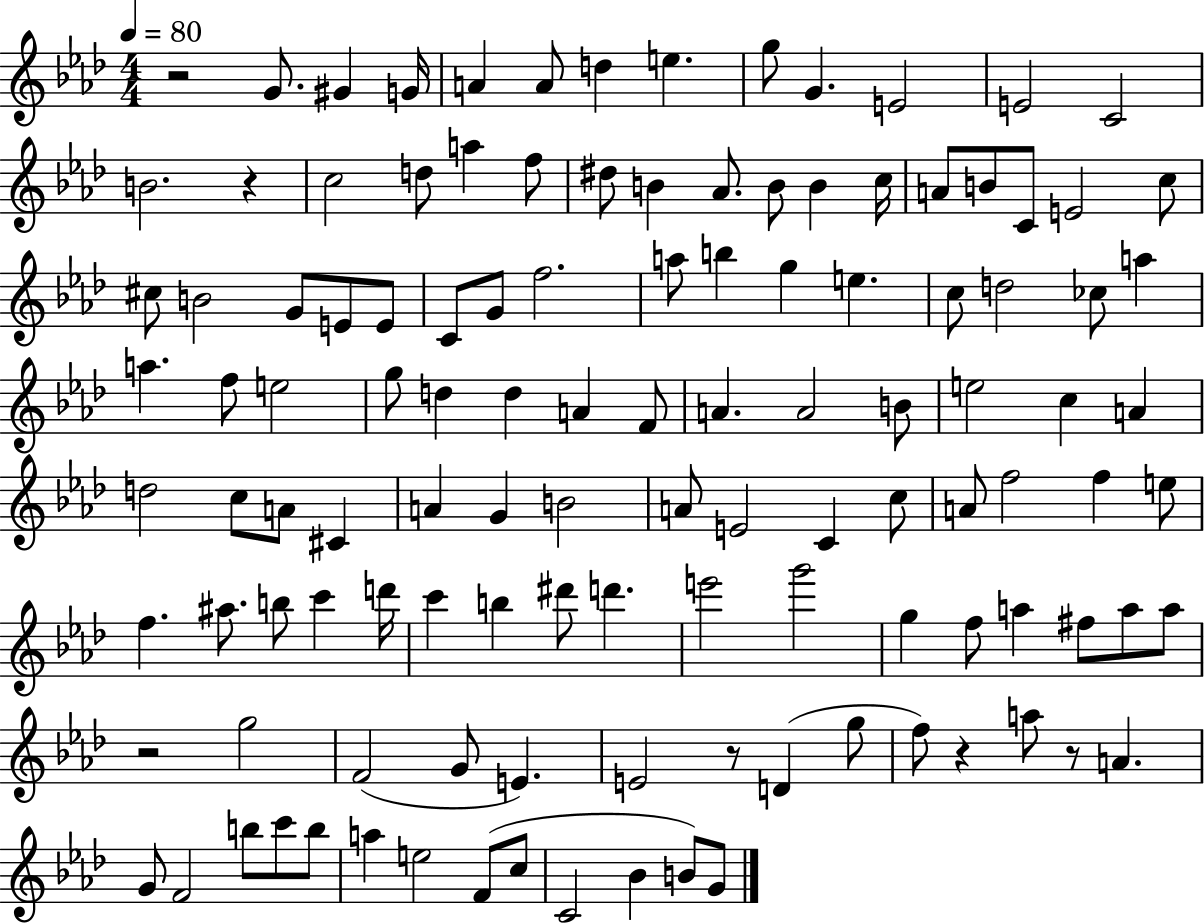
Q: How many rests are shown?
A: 6